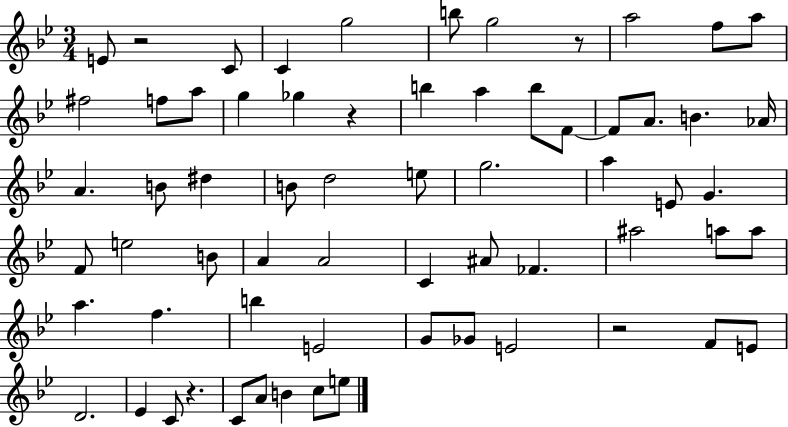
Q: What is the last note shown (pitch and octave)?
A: E5